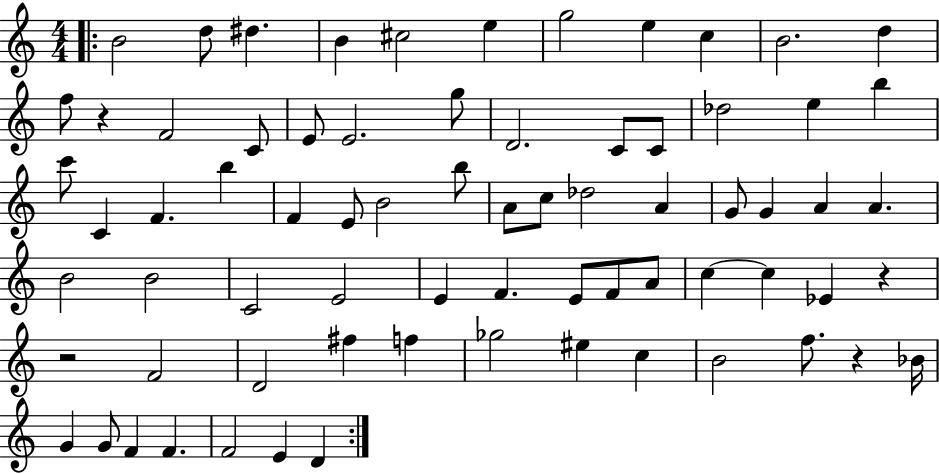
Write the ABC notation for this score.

X:1
T:
M:4/4
L:1/8
K:C
|: B4 d ^d3 | B2 ^c4 e2 | g4 e2 c2 | B6 d2 |
f z2 F4 C | E E6 g | D6 C C | _d4 e2 b2 |
c' C2 F3 b2 | F2 E B4 b | A c _d4 A2 | G G2 A2 A3 |
B4 B4 | C4 E4 | E2 F3 E F A | c2- c2 _E2 z2 |
z4 F4 | D4 ^f2 =f2 | _g4 ^e2 c2 | B4 f3/2 z2 _B/2 |
G2 G F2 F3 | F4 E2 D2 :|